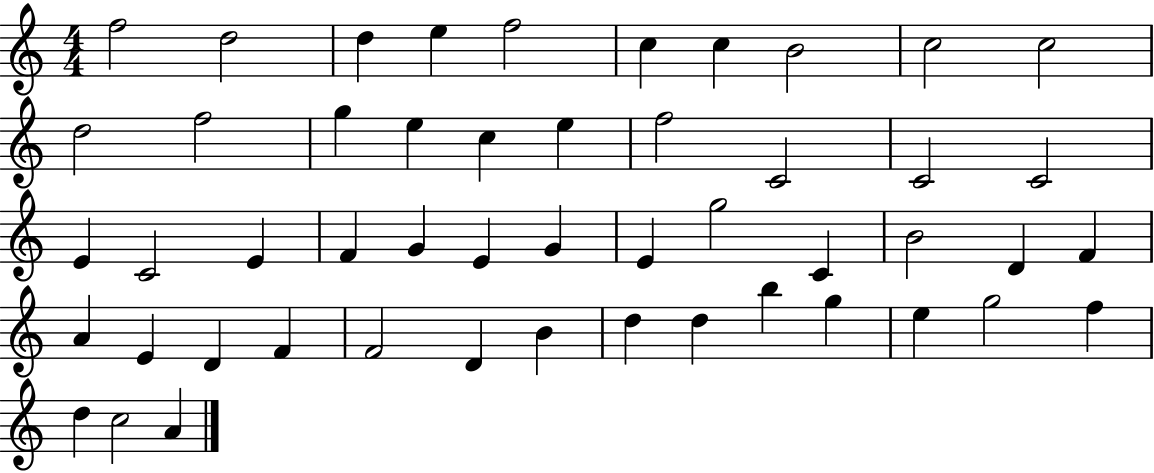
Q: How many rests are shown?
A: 0